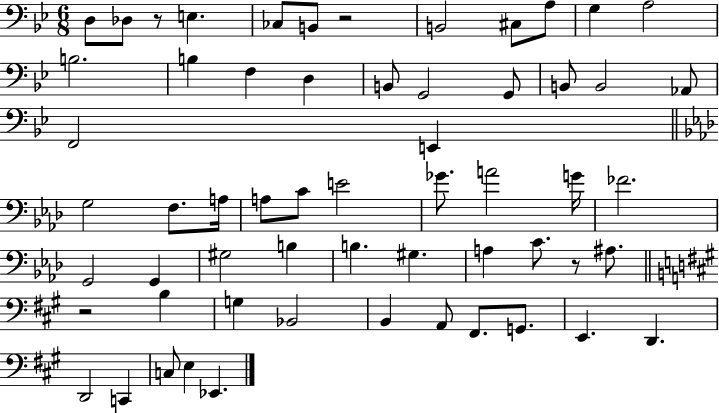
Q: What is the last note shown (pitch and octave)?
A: Eb2